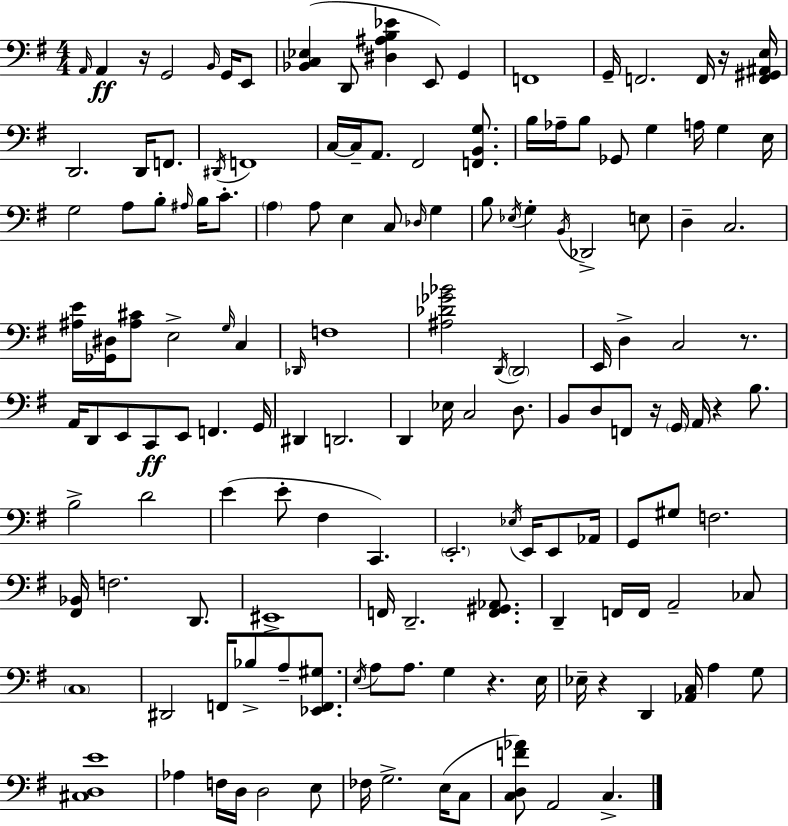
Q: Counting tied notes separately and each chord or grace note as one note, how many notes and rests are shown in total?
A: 149